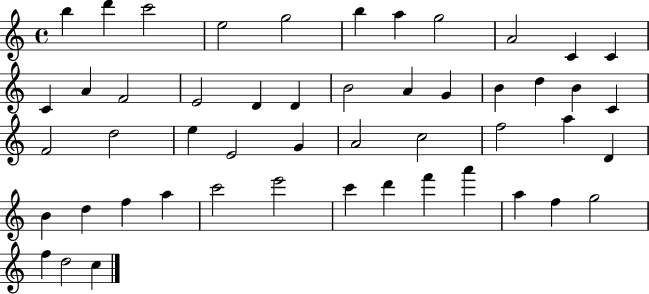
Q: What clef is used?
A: treble